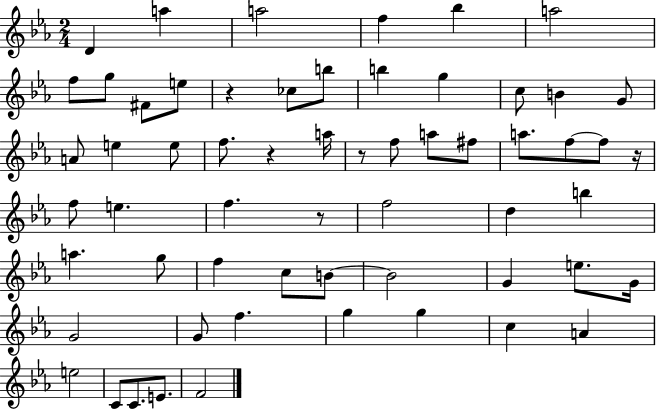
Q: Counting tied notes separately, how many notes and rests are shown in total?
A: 60